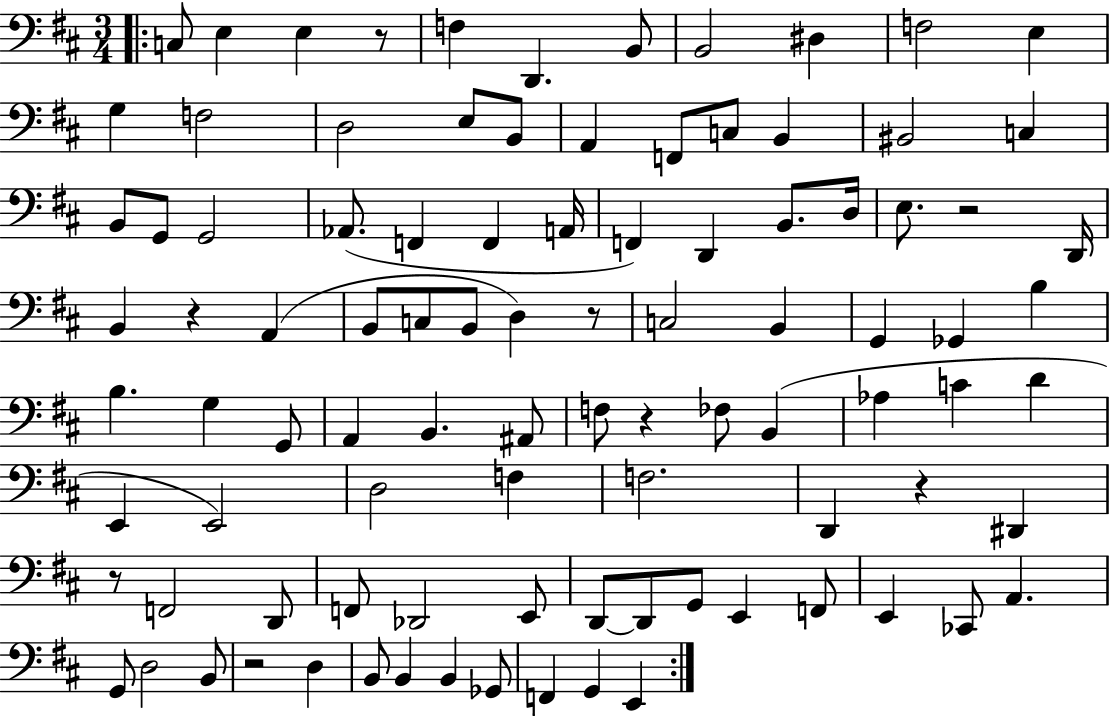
{
  \clef bass
  \numericTimeSignature
  \time 3/4
  \key d \major
  \repeat volta 2 { \bar ".|:" c8 e4 e4 r8 | f4 d,4. b,8 | b,2 dis4 | f2 e4 | \break g4 f2 | d2 e8 b,8 | a,4 f,8 c8 b,4 | bis,2 c4 | \break b,8 g,8 g,2 | aes,8.( f,4 f,4 a,16 | f,4) d,4 b,8. d16 | e8. r2 d,16 | \break b,4 r4 a,4( | b,8 c8 b,8 d4) r8 | c2 b,4 | g,4 ges,4 b4 | \break b4. g4 g,8 | a,4 b,4. ais,8 | f8 r4 fes8 b,4( | aes4 c'4 d'4 | \break e,4 e,2) | d2 f4 | f2. | d,4 r4 dis,4 | \break r8 f,2 d,8 | f,8 des,2 e,8 | d,8~ d,8 g,8 e,4 f,8 | e,4 ces,8 a,4. | \break g,8 d2 b,8 | r2 d4 | b,8 b,4 b,4 ges,8 | f,4 g,4 e,4 | \break }
}